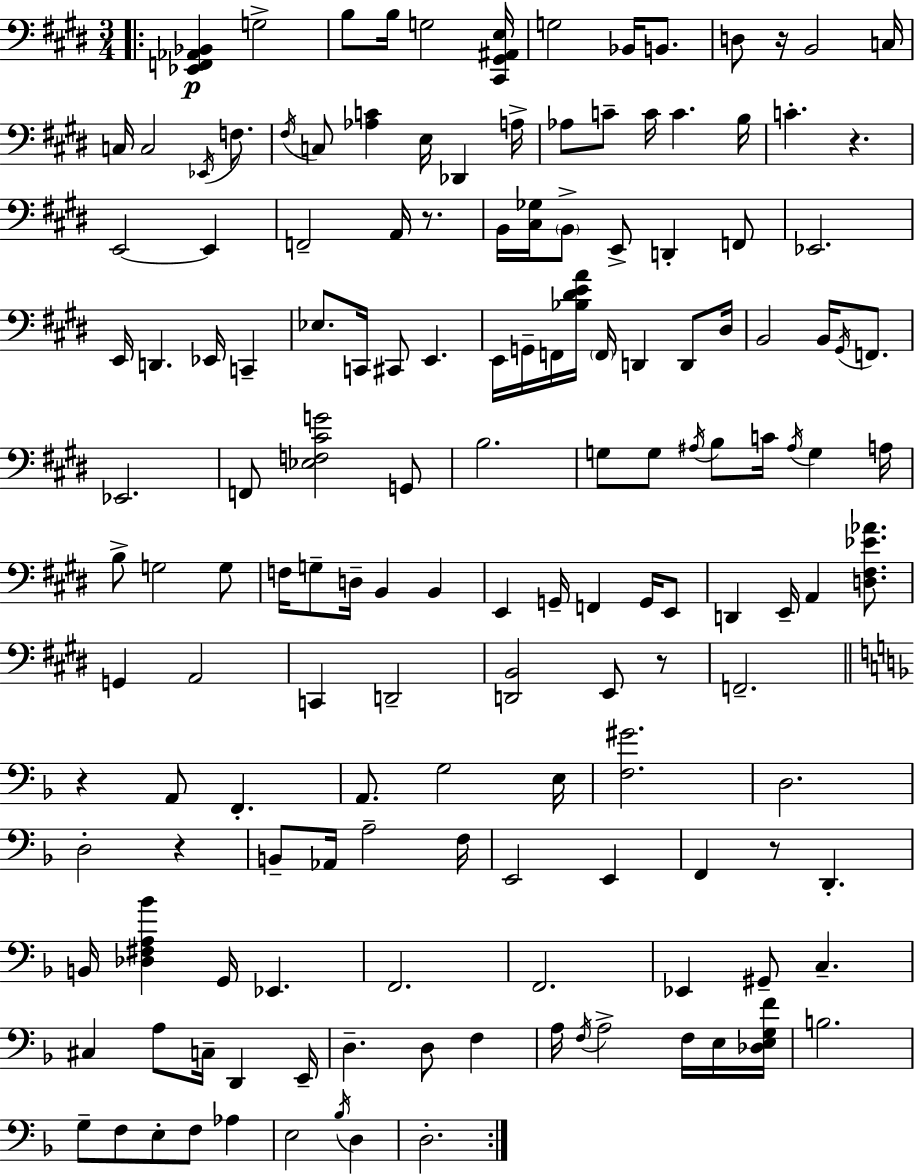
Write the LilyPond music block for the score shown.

{
  \clef bass
  \numericTimeSignature
  \time 3/4
  \key e \major
  \repeat volta 2 { \bar ".|:" <ees, f, aes, bes,>4\p g2-> | b8 b16 g2 <cis, gis, ais, e>16 | g2 bes,16 b,8. | d8 r16 b,2 c16 | \break c16 c2 \acciaccatura { ees,16 } f8. | \acciaccatura { fis16 } c8 <aes c'>4 e16 des,4 a16-> | aes8 c'8-- c'16 c'4. b16 | c'4.-. r4. | \break e,2~ e,4 | f,2-- a,16 r8. | b,16 <cis ges>16 \parenthesize b,8-> e,8-> d,4-. f,8 | ees,2. | \break e,16 d,4. ees,16 c,4-- | ees8. c,16 cis,8 e,4. | e,16 g,16-- f,16 <bes dis' e' a'>16 \parenthesize f,16 d,4 d,8 dis16 | b,2 b,16 \acciaccatura { gis,16 } f,8. | \break ees,2. | f,8 <ees f cis' g'>2 g,8 | b2. | g8 g8 \acciaccatura { ais16 } b8 c'16 \acciaccatura { ais16 } g4 a16 | \break b8-> g2 g8 | f16 g8-- d16-- b,4 b,4 | e,4 g,16-- f,4 g,16 e,8 | d,4 e,16-- a,4 <d fis ees' aes'>8. | \break g,4 a,2 | c,4 d,2-- | <d, b,>2 e,8 r8 | f,2.-- | \break \bar "||" \break \key f \major r4 a,8 f,4.-. | a,8. g2 e16 | <f gis'>2. | d2. | \break d2-. r4 | b,8-- aes,16 a2-- f16 | e,2 e,4 | f,4 r8 d,4.-. | \break b,16 <des fis a bes'>4 g,16 ees,4. | f,2. | f,2. | ees,4 gis,8-- c4.-- | \break cis4 a8 c16-- d,4 e,16-- | d4.-- d8 f4 | a16 \acciaccatura { f16 } a2-> f16 e16 <des e g f'>16 | b2. | \break g8-- f8 e8-. f8 aes4 | e2 \acciaccatura { bes16 } d4 | d2.-. | }
}